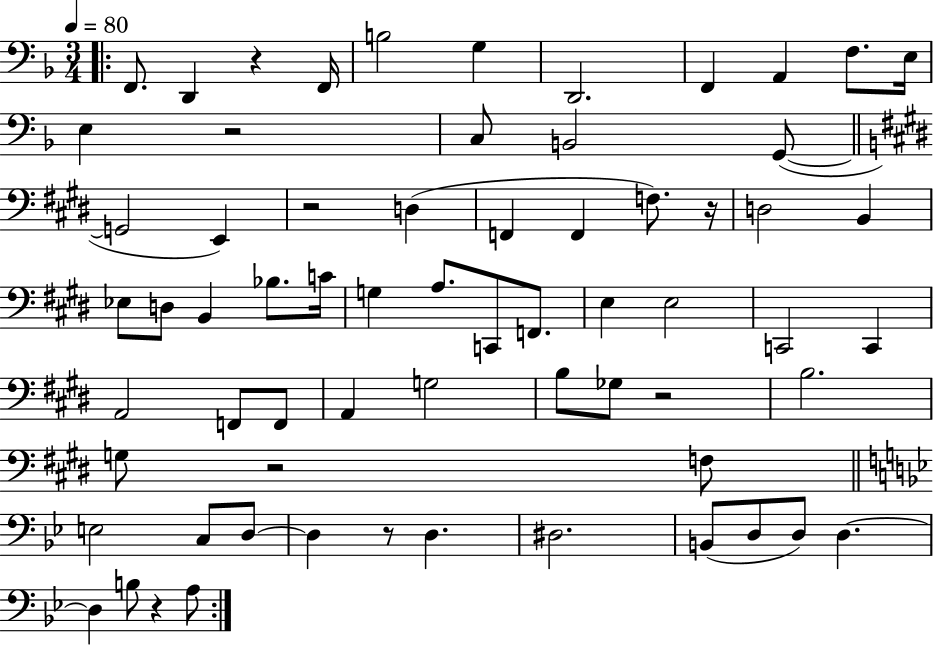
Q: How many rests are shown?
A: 8